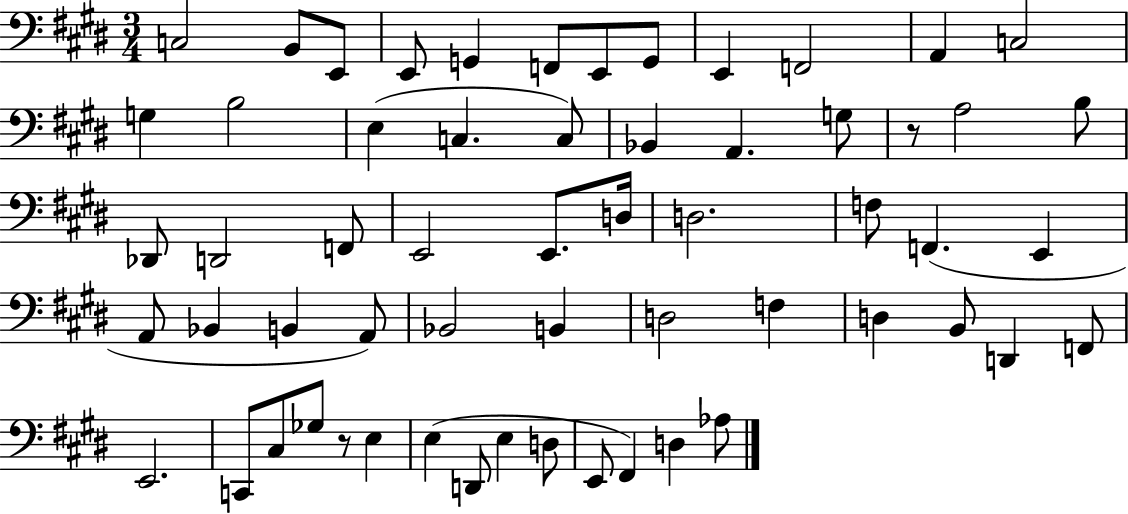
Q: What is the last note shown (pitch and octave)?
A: Ab3